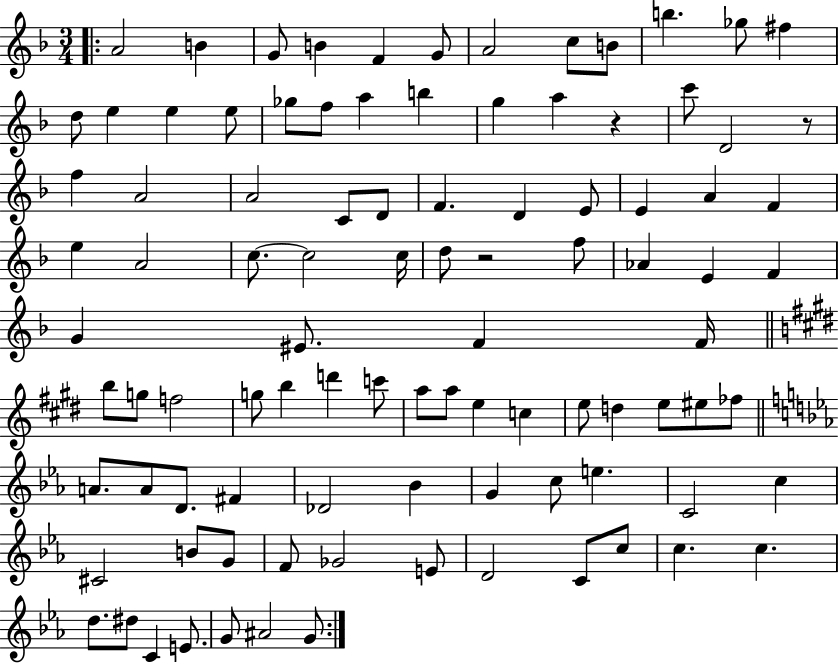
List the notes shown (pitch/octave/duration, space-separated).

A4/h B4/q G4/e B4/q F4/q G4/e A4/h C5/e B4/e B5/q. Gb5/e F#5/q D5/e E5/q E5/q E5/e Gb5/e F5/e A5/q B5/q G5/q A5/q R/q C6/e D4/h R/e F5/q A4/h A4/h C4/e D4/e F4/q. D4/q E4/e E4/q A4/q F4/q E5/q A4/h C5/e. C5/h C5/s D5/e R/h F5/e Ab4/q E4/q F4/q G4/q E#4/e. F4/q F4/s B5/e G5/e F5/h G5/e B5/q D6/q C6/e A5/e A5/e E5/q C5/q E5/e D5/q E5/e E#5/e Fb5/e A4/e. A4/e D4/e. F#4/q Db4/h Bb4/q G4/q C5/e E5/q. C4/h C5/q C#4/h B4/e G4/e F4/e Gb4/h E4/e D4/h C4/e C5/e C5/q. C5/q. D5/e. D#5/e C4/q E4/e. G4/e A#4/h G4/e